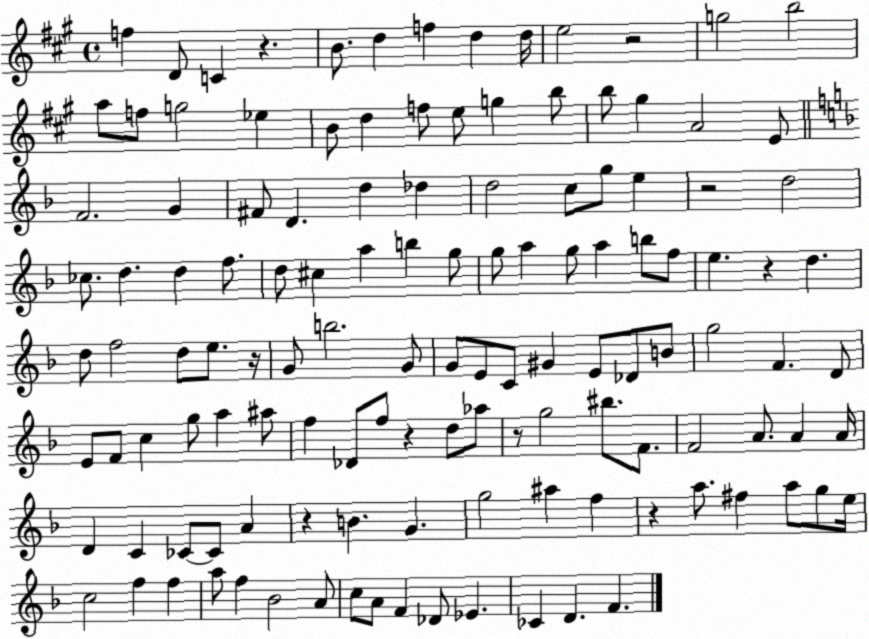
X:1
T:
M:C
L:1/8
K:A
=f2 D =C2 z3 | B3/2 d2 =f2 d2 d/2 | e4 z4 | =g4 b4 |
a =f =g4 _e2 | B d2 =f e =g2 b | b g2 A4 E ||
K:F
F6 G2 | ^F D3 d2 _d2 | d4 c g e2 | z4 d4 |
_c3/2 d3 d2 f3/2 | d ^c2 a2 =b2 g | g a2 g a2 =b f | e3 z2 d3 |
d f4 d e3/2 z/2 | G =b6 G | G E C ^G2 E _D =B | g4 F3 D |
E F c2 g a2 ^a | f2 _D f z2 =d _a | z g4 ^b3/2 F3/2 | F4 A3/2 A2 A/2 |
D2 C2 _C- _C A2 | z2 =B3 G3 | g4 ^a2 f2 | z2 a3/2 ^f2 a g e/2 |
c4 f2 f2 | a f2 B4 A | c A F2 _D _E3 | _C2 D3 F3 |]